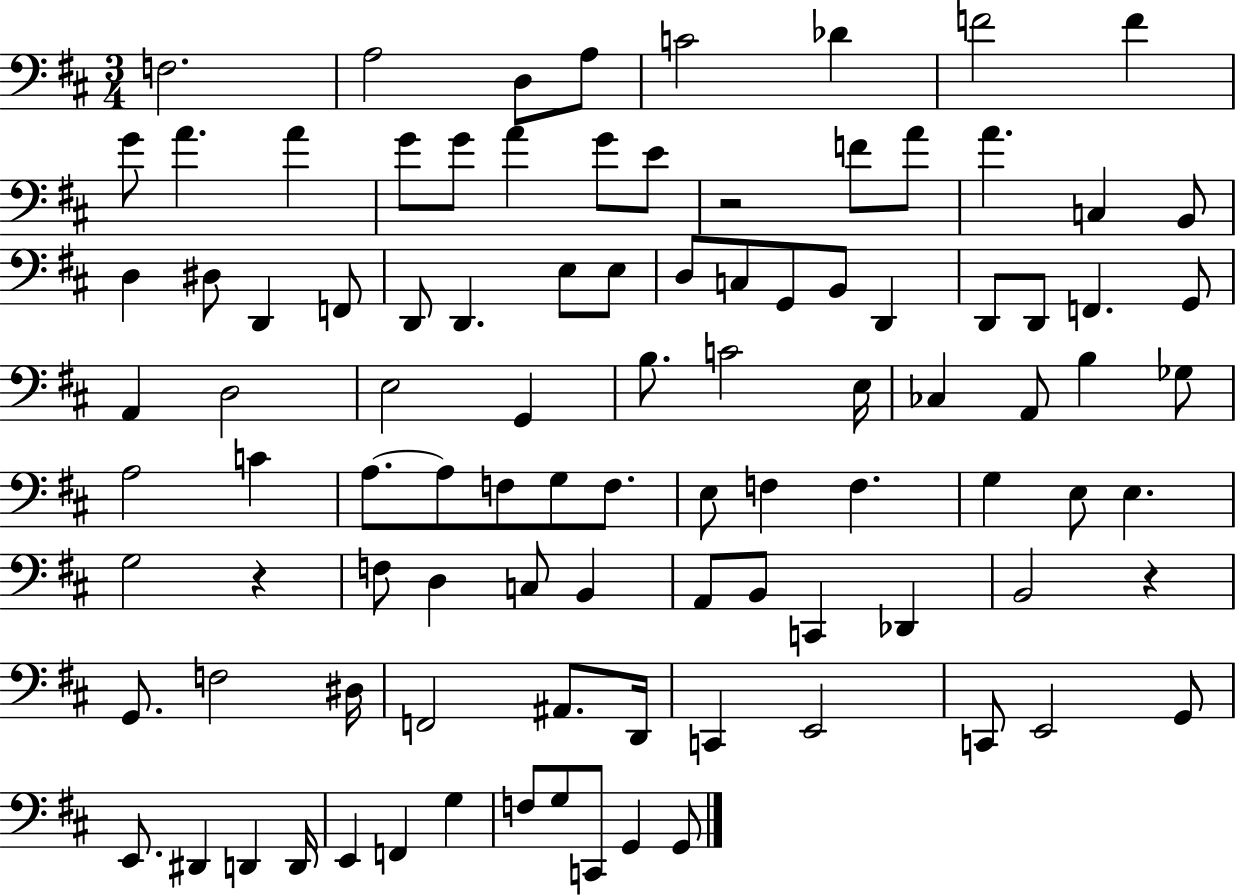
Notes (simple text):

F3/h. A3/h D3/e A3/e C4/h Db4/q F4/h F4/q G4/e A4/q. A4/q G4/e G4/e A4/q G4/e E4/e R/h F4/e A4/e A4/q. C3/q B2/e D3/q D#3/e D2/q F2/e D2/e D2/q. E3/e E3/e D3/e C3/e G2/e B2/e D2/q D2/e D2/e F2/q. G2/e A2/q D3/h E3/h G2/q B3/e. C4/h E3/s Cb3/q A2/e B3/q Gb3/e A3/h C4/q A3/e. A3/e F3/e G3/e F3/e. E3/e F3/q F3/q. G3/q E3/e E3/q. G3/h R/q F3/e D3/q C3/e B2/q A2/e B2/e C2/q Db2/q B2/h R/q G2/e. F3/h D#3/s F2/h A#2/e. D2/s C2/q E2/h C2/e E2/h G2/e E2/e. D#2/q D2/q D2/s E2/q F2/q G3/q F3/e G3/e C2/e G2/q G2/e